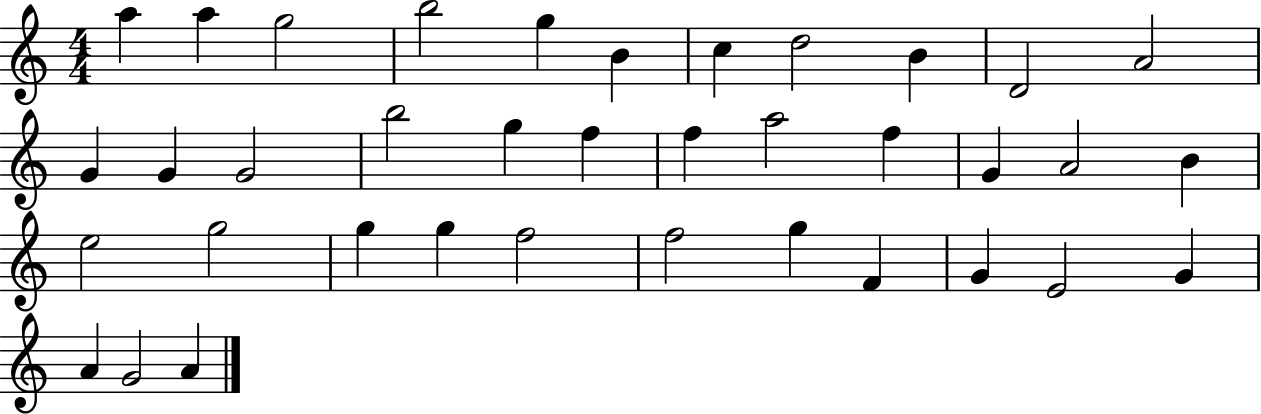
{
  \clef treble
  \numericTimeSignature
  \time 4/4
  \key c \major
  a''4 a''4 g''2 | b''2 g''4 b'4 | c''4 d''2 b'4 | d'2 a'2 | \break g'4 g'4 g'2 | b''2 g''4 f''4 | f''4 a''2 f''4 | g'4 a'2 b'4 | \break e''2 g''2 | g''4 g''4 f''2 | f''2 g''4 f'4 | g'4 e'2 g'4 | \break a'4 g'2 a'4 | \bar "|."
}